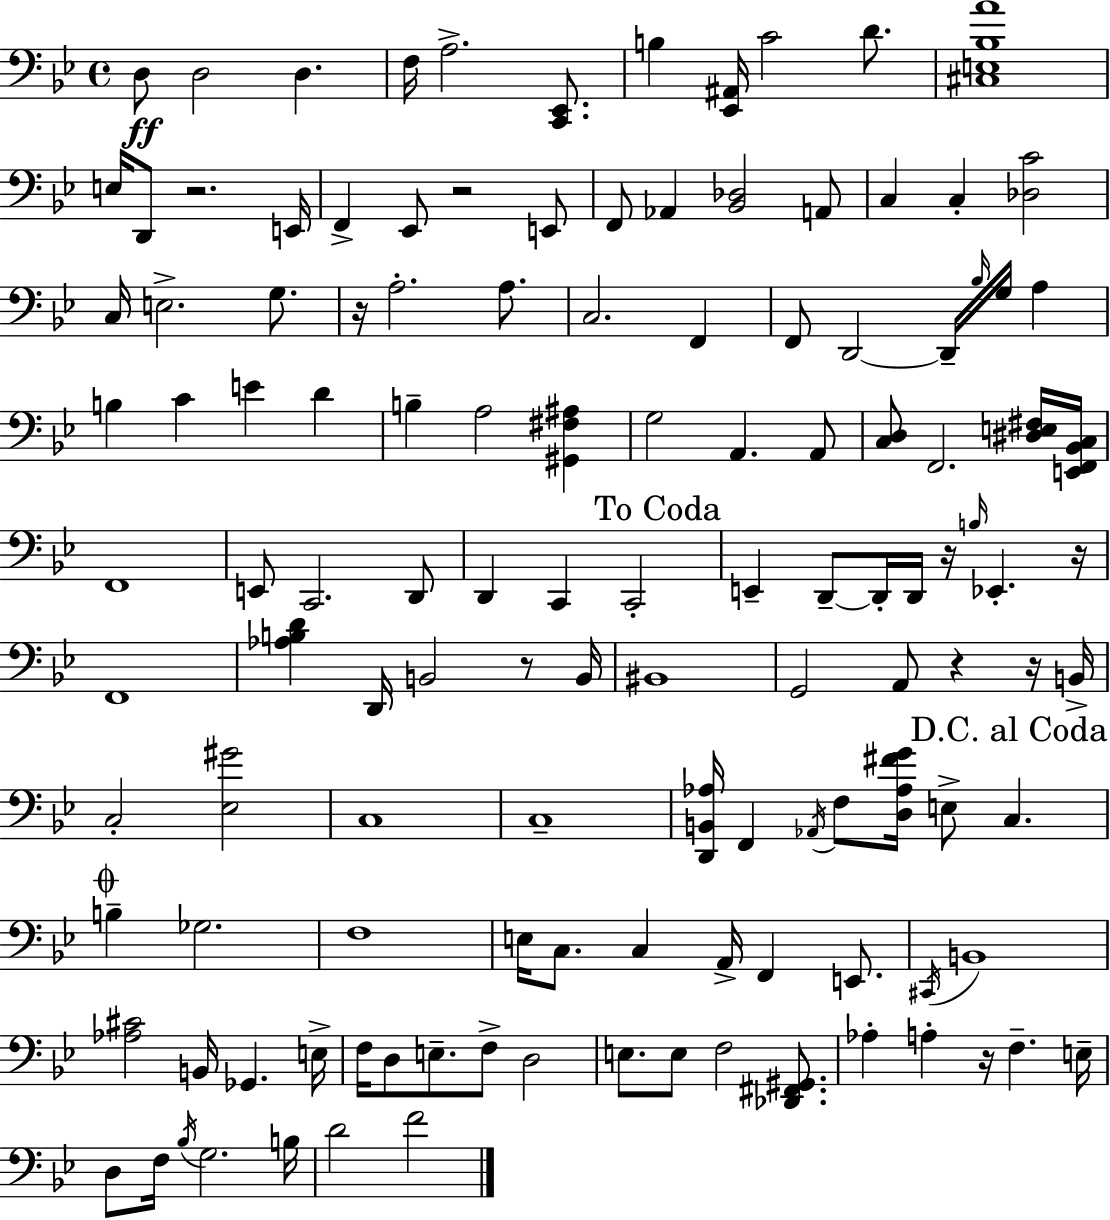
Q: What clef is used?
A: bass